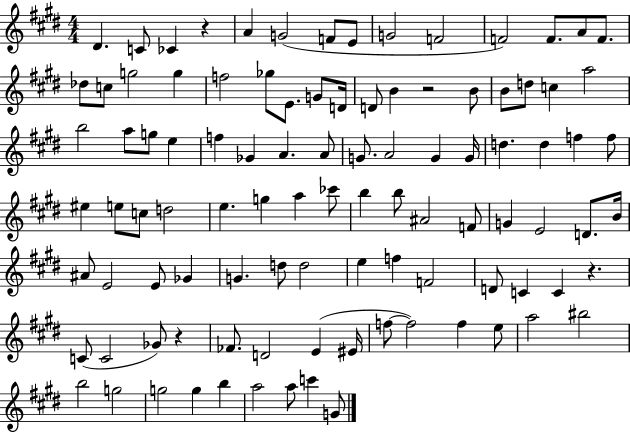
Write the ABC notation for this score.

X:1
T:
M:4/4
L:1/8
K:E
D3 =C _C2 z2 | A2 (=G4 =F E | =G4 =F4 | =F4) =F3/2 A =F3/2 |
_d =c =g4 =g2 | =f4 _g E3/2 =G =D/2 | =D B2 z4 B | B =d =c2 a4 |
b4 a =g e2 | =f2 _G2 A3 A | =G3/2 A4 =G2 =G/2 | =d3 =d2 =f2 =f |
^e2 =e =c =d4 | e3 =g2 a2 _c' | b2 b ^A4 =F | =G2 E4 =D3/2 B/2 |
^A E4 E _G2 | =G3 =d =d4 | e2 =f2 =F4 | =D =C2 =C2 z3 |
(=C =C4 _G) z2 | _F3/2 =D4 (E2 ^E/2 | =f- =f4) =f2 e | a4 ^b4 |
b4 =g4 | =g4 =g2 b2 | a4 a =c'2 =G |]